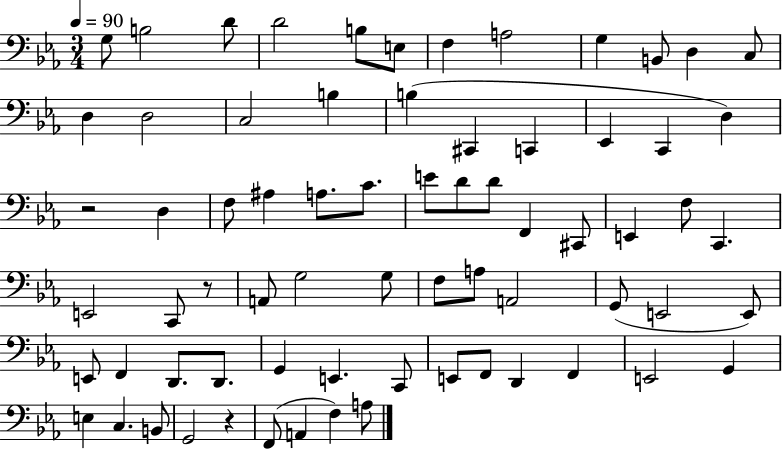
G3/e B3/h D4/e D4/h B3/e E3/e F3/q A3/h G3/q B2/e D3/q C3/e D3/q D3/h C3/h B3/q B3/q C#2/q C2/q Eb2/q C2/q D3/q R/h D3/q F3/e A#3/q A3/e. C4/e. E4/e D4/e D4/e F2/q C#2/e E2/q F3/e C2/q. E2/h C2/e R/e A2/e G3/h G3/e F3/e A3/e A2/h G2/e E2/h E2/e E2/e F2/q D2/e. D2/e. G2/q E2/q. C2/e E2/e F2/e D2/q F2/q E2/h G2/q E3/q C3/q. B2/e G2/h R/q F2/e A2/q F3/q A3/e